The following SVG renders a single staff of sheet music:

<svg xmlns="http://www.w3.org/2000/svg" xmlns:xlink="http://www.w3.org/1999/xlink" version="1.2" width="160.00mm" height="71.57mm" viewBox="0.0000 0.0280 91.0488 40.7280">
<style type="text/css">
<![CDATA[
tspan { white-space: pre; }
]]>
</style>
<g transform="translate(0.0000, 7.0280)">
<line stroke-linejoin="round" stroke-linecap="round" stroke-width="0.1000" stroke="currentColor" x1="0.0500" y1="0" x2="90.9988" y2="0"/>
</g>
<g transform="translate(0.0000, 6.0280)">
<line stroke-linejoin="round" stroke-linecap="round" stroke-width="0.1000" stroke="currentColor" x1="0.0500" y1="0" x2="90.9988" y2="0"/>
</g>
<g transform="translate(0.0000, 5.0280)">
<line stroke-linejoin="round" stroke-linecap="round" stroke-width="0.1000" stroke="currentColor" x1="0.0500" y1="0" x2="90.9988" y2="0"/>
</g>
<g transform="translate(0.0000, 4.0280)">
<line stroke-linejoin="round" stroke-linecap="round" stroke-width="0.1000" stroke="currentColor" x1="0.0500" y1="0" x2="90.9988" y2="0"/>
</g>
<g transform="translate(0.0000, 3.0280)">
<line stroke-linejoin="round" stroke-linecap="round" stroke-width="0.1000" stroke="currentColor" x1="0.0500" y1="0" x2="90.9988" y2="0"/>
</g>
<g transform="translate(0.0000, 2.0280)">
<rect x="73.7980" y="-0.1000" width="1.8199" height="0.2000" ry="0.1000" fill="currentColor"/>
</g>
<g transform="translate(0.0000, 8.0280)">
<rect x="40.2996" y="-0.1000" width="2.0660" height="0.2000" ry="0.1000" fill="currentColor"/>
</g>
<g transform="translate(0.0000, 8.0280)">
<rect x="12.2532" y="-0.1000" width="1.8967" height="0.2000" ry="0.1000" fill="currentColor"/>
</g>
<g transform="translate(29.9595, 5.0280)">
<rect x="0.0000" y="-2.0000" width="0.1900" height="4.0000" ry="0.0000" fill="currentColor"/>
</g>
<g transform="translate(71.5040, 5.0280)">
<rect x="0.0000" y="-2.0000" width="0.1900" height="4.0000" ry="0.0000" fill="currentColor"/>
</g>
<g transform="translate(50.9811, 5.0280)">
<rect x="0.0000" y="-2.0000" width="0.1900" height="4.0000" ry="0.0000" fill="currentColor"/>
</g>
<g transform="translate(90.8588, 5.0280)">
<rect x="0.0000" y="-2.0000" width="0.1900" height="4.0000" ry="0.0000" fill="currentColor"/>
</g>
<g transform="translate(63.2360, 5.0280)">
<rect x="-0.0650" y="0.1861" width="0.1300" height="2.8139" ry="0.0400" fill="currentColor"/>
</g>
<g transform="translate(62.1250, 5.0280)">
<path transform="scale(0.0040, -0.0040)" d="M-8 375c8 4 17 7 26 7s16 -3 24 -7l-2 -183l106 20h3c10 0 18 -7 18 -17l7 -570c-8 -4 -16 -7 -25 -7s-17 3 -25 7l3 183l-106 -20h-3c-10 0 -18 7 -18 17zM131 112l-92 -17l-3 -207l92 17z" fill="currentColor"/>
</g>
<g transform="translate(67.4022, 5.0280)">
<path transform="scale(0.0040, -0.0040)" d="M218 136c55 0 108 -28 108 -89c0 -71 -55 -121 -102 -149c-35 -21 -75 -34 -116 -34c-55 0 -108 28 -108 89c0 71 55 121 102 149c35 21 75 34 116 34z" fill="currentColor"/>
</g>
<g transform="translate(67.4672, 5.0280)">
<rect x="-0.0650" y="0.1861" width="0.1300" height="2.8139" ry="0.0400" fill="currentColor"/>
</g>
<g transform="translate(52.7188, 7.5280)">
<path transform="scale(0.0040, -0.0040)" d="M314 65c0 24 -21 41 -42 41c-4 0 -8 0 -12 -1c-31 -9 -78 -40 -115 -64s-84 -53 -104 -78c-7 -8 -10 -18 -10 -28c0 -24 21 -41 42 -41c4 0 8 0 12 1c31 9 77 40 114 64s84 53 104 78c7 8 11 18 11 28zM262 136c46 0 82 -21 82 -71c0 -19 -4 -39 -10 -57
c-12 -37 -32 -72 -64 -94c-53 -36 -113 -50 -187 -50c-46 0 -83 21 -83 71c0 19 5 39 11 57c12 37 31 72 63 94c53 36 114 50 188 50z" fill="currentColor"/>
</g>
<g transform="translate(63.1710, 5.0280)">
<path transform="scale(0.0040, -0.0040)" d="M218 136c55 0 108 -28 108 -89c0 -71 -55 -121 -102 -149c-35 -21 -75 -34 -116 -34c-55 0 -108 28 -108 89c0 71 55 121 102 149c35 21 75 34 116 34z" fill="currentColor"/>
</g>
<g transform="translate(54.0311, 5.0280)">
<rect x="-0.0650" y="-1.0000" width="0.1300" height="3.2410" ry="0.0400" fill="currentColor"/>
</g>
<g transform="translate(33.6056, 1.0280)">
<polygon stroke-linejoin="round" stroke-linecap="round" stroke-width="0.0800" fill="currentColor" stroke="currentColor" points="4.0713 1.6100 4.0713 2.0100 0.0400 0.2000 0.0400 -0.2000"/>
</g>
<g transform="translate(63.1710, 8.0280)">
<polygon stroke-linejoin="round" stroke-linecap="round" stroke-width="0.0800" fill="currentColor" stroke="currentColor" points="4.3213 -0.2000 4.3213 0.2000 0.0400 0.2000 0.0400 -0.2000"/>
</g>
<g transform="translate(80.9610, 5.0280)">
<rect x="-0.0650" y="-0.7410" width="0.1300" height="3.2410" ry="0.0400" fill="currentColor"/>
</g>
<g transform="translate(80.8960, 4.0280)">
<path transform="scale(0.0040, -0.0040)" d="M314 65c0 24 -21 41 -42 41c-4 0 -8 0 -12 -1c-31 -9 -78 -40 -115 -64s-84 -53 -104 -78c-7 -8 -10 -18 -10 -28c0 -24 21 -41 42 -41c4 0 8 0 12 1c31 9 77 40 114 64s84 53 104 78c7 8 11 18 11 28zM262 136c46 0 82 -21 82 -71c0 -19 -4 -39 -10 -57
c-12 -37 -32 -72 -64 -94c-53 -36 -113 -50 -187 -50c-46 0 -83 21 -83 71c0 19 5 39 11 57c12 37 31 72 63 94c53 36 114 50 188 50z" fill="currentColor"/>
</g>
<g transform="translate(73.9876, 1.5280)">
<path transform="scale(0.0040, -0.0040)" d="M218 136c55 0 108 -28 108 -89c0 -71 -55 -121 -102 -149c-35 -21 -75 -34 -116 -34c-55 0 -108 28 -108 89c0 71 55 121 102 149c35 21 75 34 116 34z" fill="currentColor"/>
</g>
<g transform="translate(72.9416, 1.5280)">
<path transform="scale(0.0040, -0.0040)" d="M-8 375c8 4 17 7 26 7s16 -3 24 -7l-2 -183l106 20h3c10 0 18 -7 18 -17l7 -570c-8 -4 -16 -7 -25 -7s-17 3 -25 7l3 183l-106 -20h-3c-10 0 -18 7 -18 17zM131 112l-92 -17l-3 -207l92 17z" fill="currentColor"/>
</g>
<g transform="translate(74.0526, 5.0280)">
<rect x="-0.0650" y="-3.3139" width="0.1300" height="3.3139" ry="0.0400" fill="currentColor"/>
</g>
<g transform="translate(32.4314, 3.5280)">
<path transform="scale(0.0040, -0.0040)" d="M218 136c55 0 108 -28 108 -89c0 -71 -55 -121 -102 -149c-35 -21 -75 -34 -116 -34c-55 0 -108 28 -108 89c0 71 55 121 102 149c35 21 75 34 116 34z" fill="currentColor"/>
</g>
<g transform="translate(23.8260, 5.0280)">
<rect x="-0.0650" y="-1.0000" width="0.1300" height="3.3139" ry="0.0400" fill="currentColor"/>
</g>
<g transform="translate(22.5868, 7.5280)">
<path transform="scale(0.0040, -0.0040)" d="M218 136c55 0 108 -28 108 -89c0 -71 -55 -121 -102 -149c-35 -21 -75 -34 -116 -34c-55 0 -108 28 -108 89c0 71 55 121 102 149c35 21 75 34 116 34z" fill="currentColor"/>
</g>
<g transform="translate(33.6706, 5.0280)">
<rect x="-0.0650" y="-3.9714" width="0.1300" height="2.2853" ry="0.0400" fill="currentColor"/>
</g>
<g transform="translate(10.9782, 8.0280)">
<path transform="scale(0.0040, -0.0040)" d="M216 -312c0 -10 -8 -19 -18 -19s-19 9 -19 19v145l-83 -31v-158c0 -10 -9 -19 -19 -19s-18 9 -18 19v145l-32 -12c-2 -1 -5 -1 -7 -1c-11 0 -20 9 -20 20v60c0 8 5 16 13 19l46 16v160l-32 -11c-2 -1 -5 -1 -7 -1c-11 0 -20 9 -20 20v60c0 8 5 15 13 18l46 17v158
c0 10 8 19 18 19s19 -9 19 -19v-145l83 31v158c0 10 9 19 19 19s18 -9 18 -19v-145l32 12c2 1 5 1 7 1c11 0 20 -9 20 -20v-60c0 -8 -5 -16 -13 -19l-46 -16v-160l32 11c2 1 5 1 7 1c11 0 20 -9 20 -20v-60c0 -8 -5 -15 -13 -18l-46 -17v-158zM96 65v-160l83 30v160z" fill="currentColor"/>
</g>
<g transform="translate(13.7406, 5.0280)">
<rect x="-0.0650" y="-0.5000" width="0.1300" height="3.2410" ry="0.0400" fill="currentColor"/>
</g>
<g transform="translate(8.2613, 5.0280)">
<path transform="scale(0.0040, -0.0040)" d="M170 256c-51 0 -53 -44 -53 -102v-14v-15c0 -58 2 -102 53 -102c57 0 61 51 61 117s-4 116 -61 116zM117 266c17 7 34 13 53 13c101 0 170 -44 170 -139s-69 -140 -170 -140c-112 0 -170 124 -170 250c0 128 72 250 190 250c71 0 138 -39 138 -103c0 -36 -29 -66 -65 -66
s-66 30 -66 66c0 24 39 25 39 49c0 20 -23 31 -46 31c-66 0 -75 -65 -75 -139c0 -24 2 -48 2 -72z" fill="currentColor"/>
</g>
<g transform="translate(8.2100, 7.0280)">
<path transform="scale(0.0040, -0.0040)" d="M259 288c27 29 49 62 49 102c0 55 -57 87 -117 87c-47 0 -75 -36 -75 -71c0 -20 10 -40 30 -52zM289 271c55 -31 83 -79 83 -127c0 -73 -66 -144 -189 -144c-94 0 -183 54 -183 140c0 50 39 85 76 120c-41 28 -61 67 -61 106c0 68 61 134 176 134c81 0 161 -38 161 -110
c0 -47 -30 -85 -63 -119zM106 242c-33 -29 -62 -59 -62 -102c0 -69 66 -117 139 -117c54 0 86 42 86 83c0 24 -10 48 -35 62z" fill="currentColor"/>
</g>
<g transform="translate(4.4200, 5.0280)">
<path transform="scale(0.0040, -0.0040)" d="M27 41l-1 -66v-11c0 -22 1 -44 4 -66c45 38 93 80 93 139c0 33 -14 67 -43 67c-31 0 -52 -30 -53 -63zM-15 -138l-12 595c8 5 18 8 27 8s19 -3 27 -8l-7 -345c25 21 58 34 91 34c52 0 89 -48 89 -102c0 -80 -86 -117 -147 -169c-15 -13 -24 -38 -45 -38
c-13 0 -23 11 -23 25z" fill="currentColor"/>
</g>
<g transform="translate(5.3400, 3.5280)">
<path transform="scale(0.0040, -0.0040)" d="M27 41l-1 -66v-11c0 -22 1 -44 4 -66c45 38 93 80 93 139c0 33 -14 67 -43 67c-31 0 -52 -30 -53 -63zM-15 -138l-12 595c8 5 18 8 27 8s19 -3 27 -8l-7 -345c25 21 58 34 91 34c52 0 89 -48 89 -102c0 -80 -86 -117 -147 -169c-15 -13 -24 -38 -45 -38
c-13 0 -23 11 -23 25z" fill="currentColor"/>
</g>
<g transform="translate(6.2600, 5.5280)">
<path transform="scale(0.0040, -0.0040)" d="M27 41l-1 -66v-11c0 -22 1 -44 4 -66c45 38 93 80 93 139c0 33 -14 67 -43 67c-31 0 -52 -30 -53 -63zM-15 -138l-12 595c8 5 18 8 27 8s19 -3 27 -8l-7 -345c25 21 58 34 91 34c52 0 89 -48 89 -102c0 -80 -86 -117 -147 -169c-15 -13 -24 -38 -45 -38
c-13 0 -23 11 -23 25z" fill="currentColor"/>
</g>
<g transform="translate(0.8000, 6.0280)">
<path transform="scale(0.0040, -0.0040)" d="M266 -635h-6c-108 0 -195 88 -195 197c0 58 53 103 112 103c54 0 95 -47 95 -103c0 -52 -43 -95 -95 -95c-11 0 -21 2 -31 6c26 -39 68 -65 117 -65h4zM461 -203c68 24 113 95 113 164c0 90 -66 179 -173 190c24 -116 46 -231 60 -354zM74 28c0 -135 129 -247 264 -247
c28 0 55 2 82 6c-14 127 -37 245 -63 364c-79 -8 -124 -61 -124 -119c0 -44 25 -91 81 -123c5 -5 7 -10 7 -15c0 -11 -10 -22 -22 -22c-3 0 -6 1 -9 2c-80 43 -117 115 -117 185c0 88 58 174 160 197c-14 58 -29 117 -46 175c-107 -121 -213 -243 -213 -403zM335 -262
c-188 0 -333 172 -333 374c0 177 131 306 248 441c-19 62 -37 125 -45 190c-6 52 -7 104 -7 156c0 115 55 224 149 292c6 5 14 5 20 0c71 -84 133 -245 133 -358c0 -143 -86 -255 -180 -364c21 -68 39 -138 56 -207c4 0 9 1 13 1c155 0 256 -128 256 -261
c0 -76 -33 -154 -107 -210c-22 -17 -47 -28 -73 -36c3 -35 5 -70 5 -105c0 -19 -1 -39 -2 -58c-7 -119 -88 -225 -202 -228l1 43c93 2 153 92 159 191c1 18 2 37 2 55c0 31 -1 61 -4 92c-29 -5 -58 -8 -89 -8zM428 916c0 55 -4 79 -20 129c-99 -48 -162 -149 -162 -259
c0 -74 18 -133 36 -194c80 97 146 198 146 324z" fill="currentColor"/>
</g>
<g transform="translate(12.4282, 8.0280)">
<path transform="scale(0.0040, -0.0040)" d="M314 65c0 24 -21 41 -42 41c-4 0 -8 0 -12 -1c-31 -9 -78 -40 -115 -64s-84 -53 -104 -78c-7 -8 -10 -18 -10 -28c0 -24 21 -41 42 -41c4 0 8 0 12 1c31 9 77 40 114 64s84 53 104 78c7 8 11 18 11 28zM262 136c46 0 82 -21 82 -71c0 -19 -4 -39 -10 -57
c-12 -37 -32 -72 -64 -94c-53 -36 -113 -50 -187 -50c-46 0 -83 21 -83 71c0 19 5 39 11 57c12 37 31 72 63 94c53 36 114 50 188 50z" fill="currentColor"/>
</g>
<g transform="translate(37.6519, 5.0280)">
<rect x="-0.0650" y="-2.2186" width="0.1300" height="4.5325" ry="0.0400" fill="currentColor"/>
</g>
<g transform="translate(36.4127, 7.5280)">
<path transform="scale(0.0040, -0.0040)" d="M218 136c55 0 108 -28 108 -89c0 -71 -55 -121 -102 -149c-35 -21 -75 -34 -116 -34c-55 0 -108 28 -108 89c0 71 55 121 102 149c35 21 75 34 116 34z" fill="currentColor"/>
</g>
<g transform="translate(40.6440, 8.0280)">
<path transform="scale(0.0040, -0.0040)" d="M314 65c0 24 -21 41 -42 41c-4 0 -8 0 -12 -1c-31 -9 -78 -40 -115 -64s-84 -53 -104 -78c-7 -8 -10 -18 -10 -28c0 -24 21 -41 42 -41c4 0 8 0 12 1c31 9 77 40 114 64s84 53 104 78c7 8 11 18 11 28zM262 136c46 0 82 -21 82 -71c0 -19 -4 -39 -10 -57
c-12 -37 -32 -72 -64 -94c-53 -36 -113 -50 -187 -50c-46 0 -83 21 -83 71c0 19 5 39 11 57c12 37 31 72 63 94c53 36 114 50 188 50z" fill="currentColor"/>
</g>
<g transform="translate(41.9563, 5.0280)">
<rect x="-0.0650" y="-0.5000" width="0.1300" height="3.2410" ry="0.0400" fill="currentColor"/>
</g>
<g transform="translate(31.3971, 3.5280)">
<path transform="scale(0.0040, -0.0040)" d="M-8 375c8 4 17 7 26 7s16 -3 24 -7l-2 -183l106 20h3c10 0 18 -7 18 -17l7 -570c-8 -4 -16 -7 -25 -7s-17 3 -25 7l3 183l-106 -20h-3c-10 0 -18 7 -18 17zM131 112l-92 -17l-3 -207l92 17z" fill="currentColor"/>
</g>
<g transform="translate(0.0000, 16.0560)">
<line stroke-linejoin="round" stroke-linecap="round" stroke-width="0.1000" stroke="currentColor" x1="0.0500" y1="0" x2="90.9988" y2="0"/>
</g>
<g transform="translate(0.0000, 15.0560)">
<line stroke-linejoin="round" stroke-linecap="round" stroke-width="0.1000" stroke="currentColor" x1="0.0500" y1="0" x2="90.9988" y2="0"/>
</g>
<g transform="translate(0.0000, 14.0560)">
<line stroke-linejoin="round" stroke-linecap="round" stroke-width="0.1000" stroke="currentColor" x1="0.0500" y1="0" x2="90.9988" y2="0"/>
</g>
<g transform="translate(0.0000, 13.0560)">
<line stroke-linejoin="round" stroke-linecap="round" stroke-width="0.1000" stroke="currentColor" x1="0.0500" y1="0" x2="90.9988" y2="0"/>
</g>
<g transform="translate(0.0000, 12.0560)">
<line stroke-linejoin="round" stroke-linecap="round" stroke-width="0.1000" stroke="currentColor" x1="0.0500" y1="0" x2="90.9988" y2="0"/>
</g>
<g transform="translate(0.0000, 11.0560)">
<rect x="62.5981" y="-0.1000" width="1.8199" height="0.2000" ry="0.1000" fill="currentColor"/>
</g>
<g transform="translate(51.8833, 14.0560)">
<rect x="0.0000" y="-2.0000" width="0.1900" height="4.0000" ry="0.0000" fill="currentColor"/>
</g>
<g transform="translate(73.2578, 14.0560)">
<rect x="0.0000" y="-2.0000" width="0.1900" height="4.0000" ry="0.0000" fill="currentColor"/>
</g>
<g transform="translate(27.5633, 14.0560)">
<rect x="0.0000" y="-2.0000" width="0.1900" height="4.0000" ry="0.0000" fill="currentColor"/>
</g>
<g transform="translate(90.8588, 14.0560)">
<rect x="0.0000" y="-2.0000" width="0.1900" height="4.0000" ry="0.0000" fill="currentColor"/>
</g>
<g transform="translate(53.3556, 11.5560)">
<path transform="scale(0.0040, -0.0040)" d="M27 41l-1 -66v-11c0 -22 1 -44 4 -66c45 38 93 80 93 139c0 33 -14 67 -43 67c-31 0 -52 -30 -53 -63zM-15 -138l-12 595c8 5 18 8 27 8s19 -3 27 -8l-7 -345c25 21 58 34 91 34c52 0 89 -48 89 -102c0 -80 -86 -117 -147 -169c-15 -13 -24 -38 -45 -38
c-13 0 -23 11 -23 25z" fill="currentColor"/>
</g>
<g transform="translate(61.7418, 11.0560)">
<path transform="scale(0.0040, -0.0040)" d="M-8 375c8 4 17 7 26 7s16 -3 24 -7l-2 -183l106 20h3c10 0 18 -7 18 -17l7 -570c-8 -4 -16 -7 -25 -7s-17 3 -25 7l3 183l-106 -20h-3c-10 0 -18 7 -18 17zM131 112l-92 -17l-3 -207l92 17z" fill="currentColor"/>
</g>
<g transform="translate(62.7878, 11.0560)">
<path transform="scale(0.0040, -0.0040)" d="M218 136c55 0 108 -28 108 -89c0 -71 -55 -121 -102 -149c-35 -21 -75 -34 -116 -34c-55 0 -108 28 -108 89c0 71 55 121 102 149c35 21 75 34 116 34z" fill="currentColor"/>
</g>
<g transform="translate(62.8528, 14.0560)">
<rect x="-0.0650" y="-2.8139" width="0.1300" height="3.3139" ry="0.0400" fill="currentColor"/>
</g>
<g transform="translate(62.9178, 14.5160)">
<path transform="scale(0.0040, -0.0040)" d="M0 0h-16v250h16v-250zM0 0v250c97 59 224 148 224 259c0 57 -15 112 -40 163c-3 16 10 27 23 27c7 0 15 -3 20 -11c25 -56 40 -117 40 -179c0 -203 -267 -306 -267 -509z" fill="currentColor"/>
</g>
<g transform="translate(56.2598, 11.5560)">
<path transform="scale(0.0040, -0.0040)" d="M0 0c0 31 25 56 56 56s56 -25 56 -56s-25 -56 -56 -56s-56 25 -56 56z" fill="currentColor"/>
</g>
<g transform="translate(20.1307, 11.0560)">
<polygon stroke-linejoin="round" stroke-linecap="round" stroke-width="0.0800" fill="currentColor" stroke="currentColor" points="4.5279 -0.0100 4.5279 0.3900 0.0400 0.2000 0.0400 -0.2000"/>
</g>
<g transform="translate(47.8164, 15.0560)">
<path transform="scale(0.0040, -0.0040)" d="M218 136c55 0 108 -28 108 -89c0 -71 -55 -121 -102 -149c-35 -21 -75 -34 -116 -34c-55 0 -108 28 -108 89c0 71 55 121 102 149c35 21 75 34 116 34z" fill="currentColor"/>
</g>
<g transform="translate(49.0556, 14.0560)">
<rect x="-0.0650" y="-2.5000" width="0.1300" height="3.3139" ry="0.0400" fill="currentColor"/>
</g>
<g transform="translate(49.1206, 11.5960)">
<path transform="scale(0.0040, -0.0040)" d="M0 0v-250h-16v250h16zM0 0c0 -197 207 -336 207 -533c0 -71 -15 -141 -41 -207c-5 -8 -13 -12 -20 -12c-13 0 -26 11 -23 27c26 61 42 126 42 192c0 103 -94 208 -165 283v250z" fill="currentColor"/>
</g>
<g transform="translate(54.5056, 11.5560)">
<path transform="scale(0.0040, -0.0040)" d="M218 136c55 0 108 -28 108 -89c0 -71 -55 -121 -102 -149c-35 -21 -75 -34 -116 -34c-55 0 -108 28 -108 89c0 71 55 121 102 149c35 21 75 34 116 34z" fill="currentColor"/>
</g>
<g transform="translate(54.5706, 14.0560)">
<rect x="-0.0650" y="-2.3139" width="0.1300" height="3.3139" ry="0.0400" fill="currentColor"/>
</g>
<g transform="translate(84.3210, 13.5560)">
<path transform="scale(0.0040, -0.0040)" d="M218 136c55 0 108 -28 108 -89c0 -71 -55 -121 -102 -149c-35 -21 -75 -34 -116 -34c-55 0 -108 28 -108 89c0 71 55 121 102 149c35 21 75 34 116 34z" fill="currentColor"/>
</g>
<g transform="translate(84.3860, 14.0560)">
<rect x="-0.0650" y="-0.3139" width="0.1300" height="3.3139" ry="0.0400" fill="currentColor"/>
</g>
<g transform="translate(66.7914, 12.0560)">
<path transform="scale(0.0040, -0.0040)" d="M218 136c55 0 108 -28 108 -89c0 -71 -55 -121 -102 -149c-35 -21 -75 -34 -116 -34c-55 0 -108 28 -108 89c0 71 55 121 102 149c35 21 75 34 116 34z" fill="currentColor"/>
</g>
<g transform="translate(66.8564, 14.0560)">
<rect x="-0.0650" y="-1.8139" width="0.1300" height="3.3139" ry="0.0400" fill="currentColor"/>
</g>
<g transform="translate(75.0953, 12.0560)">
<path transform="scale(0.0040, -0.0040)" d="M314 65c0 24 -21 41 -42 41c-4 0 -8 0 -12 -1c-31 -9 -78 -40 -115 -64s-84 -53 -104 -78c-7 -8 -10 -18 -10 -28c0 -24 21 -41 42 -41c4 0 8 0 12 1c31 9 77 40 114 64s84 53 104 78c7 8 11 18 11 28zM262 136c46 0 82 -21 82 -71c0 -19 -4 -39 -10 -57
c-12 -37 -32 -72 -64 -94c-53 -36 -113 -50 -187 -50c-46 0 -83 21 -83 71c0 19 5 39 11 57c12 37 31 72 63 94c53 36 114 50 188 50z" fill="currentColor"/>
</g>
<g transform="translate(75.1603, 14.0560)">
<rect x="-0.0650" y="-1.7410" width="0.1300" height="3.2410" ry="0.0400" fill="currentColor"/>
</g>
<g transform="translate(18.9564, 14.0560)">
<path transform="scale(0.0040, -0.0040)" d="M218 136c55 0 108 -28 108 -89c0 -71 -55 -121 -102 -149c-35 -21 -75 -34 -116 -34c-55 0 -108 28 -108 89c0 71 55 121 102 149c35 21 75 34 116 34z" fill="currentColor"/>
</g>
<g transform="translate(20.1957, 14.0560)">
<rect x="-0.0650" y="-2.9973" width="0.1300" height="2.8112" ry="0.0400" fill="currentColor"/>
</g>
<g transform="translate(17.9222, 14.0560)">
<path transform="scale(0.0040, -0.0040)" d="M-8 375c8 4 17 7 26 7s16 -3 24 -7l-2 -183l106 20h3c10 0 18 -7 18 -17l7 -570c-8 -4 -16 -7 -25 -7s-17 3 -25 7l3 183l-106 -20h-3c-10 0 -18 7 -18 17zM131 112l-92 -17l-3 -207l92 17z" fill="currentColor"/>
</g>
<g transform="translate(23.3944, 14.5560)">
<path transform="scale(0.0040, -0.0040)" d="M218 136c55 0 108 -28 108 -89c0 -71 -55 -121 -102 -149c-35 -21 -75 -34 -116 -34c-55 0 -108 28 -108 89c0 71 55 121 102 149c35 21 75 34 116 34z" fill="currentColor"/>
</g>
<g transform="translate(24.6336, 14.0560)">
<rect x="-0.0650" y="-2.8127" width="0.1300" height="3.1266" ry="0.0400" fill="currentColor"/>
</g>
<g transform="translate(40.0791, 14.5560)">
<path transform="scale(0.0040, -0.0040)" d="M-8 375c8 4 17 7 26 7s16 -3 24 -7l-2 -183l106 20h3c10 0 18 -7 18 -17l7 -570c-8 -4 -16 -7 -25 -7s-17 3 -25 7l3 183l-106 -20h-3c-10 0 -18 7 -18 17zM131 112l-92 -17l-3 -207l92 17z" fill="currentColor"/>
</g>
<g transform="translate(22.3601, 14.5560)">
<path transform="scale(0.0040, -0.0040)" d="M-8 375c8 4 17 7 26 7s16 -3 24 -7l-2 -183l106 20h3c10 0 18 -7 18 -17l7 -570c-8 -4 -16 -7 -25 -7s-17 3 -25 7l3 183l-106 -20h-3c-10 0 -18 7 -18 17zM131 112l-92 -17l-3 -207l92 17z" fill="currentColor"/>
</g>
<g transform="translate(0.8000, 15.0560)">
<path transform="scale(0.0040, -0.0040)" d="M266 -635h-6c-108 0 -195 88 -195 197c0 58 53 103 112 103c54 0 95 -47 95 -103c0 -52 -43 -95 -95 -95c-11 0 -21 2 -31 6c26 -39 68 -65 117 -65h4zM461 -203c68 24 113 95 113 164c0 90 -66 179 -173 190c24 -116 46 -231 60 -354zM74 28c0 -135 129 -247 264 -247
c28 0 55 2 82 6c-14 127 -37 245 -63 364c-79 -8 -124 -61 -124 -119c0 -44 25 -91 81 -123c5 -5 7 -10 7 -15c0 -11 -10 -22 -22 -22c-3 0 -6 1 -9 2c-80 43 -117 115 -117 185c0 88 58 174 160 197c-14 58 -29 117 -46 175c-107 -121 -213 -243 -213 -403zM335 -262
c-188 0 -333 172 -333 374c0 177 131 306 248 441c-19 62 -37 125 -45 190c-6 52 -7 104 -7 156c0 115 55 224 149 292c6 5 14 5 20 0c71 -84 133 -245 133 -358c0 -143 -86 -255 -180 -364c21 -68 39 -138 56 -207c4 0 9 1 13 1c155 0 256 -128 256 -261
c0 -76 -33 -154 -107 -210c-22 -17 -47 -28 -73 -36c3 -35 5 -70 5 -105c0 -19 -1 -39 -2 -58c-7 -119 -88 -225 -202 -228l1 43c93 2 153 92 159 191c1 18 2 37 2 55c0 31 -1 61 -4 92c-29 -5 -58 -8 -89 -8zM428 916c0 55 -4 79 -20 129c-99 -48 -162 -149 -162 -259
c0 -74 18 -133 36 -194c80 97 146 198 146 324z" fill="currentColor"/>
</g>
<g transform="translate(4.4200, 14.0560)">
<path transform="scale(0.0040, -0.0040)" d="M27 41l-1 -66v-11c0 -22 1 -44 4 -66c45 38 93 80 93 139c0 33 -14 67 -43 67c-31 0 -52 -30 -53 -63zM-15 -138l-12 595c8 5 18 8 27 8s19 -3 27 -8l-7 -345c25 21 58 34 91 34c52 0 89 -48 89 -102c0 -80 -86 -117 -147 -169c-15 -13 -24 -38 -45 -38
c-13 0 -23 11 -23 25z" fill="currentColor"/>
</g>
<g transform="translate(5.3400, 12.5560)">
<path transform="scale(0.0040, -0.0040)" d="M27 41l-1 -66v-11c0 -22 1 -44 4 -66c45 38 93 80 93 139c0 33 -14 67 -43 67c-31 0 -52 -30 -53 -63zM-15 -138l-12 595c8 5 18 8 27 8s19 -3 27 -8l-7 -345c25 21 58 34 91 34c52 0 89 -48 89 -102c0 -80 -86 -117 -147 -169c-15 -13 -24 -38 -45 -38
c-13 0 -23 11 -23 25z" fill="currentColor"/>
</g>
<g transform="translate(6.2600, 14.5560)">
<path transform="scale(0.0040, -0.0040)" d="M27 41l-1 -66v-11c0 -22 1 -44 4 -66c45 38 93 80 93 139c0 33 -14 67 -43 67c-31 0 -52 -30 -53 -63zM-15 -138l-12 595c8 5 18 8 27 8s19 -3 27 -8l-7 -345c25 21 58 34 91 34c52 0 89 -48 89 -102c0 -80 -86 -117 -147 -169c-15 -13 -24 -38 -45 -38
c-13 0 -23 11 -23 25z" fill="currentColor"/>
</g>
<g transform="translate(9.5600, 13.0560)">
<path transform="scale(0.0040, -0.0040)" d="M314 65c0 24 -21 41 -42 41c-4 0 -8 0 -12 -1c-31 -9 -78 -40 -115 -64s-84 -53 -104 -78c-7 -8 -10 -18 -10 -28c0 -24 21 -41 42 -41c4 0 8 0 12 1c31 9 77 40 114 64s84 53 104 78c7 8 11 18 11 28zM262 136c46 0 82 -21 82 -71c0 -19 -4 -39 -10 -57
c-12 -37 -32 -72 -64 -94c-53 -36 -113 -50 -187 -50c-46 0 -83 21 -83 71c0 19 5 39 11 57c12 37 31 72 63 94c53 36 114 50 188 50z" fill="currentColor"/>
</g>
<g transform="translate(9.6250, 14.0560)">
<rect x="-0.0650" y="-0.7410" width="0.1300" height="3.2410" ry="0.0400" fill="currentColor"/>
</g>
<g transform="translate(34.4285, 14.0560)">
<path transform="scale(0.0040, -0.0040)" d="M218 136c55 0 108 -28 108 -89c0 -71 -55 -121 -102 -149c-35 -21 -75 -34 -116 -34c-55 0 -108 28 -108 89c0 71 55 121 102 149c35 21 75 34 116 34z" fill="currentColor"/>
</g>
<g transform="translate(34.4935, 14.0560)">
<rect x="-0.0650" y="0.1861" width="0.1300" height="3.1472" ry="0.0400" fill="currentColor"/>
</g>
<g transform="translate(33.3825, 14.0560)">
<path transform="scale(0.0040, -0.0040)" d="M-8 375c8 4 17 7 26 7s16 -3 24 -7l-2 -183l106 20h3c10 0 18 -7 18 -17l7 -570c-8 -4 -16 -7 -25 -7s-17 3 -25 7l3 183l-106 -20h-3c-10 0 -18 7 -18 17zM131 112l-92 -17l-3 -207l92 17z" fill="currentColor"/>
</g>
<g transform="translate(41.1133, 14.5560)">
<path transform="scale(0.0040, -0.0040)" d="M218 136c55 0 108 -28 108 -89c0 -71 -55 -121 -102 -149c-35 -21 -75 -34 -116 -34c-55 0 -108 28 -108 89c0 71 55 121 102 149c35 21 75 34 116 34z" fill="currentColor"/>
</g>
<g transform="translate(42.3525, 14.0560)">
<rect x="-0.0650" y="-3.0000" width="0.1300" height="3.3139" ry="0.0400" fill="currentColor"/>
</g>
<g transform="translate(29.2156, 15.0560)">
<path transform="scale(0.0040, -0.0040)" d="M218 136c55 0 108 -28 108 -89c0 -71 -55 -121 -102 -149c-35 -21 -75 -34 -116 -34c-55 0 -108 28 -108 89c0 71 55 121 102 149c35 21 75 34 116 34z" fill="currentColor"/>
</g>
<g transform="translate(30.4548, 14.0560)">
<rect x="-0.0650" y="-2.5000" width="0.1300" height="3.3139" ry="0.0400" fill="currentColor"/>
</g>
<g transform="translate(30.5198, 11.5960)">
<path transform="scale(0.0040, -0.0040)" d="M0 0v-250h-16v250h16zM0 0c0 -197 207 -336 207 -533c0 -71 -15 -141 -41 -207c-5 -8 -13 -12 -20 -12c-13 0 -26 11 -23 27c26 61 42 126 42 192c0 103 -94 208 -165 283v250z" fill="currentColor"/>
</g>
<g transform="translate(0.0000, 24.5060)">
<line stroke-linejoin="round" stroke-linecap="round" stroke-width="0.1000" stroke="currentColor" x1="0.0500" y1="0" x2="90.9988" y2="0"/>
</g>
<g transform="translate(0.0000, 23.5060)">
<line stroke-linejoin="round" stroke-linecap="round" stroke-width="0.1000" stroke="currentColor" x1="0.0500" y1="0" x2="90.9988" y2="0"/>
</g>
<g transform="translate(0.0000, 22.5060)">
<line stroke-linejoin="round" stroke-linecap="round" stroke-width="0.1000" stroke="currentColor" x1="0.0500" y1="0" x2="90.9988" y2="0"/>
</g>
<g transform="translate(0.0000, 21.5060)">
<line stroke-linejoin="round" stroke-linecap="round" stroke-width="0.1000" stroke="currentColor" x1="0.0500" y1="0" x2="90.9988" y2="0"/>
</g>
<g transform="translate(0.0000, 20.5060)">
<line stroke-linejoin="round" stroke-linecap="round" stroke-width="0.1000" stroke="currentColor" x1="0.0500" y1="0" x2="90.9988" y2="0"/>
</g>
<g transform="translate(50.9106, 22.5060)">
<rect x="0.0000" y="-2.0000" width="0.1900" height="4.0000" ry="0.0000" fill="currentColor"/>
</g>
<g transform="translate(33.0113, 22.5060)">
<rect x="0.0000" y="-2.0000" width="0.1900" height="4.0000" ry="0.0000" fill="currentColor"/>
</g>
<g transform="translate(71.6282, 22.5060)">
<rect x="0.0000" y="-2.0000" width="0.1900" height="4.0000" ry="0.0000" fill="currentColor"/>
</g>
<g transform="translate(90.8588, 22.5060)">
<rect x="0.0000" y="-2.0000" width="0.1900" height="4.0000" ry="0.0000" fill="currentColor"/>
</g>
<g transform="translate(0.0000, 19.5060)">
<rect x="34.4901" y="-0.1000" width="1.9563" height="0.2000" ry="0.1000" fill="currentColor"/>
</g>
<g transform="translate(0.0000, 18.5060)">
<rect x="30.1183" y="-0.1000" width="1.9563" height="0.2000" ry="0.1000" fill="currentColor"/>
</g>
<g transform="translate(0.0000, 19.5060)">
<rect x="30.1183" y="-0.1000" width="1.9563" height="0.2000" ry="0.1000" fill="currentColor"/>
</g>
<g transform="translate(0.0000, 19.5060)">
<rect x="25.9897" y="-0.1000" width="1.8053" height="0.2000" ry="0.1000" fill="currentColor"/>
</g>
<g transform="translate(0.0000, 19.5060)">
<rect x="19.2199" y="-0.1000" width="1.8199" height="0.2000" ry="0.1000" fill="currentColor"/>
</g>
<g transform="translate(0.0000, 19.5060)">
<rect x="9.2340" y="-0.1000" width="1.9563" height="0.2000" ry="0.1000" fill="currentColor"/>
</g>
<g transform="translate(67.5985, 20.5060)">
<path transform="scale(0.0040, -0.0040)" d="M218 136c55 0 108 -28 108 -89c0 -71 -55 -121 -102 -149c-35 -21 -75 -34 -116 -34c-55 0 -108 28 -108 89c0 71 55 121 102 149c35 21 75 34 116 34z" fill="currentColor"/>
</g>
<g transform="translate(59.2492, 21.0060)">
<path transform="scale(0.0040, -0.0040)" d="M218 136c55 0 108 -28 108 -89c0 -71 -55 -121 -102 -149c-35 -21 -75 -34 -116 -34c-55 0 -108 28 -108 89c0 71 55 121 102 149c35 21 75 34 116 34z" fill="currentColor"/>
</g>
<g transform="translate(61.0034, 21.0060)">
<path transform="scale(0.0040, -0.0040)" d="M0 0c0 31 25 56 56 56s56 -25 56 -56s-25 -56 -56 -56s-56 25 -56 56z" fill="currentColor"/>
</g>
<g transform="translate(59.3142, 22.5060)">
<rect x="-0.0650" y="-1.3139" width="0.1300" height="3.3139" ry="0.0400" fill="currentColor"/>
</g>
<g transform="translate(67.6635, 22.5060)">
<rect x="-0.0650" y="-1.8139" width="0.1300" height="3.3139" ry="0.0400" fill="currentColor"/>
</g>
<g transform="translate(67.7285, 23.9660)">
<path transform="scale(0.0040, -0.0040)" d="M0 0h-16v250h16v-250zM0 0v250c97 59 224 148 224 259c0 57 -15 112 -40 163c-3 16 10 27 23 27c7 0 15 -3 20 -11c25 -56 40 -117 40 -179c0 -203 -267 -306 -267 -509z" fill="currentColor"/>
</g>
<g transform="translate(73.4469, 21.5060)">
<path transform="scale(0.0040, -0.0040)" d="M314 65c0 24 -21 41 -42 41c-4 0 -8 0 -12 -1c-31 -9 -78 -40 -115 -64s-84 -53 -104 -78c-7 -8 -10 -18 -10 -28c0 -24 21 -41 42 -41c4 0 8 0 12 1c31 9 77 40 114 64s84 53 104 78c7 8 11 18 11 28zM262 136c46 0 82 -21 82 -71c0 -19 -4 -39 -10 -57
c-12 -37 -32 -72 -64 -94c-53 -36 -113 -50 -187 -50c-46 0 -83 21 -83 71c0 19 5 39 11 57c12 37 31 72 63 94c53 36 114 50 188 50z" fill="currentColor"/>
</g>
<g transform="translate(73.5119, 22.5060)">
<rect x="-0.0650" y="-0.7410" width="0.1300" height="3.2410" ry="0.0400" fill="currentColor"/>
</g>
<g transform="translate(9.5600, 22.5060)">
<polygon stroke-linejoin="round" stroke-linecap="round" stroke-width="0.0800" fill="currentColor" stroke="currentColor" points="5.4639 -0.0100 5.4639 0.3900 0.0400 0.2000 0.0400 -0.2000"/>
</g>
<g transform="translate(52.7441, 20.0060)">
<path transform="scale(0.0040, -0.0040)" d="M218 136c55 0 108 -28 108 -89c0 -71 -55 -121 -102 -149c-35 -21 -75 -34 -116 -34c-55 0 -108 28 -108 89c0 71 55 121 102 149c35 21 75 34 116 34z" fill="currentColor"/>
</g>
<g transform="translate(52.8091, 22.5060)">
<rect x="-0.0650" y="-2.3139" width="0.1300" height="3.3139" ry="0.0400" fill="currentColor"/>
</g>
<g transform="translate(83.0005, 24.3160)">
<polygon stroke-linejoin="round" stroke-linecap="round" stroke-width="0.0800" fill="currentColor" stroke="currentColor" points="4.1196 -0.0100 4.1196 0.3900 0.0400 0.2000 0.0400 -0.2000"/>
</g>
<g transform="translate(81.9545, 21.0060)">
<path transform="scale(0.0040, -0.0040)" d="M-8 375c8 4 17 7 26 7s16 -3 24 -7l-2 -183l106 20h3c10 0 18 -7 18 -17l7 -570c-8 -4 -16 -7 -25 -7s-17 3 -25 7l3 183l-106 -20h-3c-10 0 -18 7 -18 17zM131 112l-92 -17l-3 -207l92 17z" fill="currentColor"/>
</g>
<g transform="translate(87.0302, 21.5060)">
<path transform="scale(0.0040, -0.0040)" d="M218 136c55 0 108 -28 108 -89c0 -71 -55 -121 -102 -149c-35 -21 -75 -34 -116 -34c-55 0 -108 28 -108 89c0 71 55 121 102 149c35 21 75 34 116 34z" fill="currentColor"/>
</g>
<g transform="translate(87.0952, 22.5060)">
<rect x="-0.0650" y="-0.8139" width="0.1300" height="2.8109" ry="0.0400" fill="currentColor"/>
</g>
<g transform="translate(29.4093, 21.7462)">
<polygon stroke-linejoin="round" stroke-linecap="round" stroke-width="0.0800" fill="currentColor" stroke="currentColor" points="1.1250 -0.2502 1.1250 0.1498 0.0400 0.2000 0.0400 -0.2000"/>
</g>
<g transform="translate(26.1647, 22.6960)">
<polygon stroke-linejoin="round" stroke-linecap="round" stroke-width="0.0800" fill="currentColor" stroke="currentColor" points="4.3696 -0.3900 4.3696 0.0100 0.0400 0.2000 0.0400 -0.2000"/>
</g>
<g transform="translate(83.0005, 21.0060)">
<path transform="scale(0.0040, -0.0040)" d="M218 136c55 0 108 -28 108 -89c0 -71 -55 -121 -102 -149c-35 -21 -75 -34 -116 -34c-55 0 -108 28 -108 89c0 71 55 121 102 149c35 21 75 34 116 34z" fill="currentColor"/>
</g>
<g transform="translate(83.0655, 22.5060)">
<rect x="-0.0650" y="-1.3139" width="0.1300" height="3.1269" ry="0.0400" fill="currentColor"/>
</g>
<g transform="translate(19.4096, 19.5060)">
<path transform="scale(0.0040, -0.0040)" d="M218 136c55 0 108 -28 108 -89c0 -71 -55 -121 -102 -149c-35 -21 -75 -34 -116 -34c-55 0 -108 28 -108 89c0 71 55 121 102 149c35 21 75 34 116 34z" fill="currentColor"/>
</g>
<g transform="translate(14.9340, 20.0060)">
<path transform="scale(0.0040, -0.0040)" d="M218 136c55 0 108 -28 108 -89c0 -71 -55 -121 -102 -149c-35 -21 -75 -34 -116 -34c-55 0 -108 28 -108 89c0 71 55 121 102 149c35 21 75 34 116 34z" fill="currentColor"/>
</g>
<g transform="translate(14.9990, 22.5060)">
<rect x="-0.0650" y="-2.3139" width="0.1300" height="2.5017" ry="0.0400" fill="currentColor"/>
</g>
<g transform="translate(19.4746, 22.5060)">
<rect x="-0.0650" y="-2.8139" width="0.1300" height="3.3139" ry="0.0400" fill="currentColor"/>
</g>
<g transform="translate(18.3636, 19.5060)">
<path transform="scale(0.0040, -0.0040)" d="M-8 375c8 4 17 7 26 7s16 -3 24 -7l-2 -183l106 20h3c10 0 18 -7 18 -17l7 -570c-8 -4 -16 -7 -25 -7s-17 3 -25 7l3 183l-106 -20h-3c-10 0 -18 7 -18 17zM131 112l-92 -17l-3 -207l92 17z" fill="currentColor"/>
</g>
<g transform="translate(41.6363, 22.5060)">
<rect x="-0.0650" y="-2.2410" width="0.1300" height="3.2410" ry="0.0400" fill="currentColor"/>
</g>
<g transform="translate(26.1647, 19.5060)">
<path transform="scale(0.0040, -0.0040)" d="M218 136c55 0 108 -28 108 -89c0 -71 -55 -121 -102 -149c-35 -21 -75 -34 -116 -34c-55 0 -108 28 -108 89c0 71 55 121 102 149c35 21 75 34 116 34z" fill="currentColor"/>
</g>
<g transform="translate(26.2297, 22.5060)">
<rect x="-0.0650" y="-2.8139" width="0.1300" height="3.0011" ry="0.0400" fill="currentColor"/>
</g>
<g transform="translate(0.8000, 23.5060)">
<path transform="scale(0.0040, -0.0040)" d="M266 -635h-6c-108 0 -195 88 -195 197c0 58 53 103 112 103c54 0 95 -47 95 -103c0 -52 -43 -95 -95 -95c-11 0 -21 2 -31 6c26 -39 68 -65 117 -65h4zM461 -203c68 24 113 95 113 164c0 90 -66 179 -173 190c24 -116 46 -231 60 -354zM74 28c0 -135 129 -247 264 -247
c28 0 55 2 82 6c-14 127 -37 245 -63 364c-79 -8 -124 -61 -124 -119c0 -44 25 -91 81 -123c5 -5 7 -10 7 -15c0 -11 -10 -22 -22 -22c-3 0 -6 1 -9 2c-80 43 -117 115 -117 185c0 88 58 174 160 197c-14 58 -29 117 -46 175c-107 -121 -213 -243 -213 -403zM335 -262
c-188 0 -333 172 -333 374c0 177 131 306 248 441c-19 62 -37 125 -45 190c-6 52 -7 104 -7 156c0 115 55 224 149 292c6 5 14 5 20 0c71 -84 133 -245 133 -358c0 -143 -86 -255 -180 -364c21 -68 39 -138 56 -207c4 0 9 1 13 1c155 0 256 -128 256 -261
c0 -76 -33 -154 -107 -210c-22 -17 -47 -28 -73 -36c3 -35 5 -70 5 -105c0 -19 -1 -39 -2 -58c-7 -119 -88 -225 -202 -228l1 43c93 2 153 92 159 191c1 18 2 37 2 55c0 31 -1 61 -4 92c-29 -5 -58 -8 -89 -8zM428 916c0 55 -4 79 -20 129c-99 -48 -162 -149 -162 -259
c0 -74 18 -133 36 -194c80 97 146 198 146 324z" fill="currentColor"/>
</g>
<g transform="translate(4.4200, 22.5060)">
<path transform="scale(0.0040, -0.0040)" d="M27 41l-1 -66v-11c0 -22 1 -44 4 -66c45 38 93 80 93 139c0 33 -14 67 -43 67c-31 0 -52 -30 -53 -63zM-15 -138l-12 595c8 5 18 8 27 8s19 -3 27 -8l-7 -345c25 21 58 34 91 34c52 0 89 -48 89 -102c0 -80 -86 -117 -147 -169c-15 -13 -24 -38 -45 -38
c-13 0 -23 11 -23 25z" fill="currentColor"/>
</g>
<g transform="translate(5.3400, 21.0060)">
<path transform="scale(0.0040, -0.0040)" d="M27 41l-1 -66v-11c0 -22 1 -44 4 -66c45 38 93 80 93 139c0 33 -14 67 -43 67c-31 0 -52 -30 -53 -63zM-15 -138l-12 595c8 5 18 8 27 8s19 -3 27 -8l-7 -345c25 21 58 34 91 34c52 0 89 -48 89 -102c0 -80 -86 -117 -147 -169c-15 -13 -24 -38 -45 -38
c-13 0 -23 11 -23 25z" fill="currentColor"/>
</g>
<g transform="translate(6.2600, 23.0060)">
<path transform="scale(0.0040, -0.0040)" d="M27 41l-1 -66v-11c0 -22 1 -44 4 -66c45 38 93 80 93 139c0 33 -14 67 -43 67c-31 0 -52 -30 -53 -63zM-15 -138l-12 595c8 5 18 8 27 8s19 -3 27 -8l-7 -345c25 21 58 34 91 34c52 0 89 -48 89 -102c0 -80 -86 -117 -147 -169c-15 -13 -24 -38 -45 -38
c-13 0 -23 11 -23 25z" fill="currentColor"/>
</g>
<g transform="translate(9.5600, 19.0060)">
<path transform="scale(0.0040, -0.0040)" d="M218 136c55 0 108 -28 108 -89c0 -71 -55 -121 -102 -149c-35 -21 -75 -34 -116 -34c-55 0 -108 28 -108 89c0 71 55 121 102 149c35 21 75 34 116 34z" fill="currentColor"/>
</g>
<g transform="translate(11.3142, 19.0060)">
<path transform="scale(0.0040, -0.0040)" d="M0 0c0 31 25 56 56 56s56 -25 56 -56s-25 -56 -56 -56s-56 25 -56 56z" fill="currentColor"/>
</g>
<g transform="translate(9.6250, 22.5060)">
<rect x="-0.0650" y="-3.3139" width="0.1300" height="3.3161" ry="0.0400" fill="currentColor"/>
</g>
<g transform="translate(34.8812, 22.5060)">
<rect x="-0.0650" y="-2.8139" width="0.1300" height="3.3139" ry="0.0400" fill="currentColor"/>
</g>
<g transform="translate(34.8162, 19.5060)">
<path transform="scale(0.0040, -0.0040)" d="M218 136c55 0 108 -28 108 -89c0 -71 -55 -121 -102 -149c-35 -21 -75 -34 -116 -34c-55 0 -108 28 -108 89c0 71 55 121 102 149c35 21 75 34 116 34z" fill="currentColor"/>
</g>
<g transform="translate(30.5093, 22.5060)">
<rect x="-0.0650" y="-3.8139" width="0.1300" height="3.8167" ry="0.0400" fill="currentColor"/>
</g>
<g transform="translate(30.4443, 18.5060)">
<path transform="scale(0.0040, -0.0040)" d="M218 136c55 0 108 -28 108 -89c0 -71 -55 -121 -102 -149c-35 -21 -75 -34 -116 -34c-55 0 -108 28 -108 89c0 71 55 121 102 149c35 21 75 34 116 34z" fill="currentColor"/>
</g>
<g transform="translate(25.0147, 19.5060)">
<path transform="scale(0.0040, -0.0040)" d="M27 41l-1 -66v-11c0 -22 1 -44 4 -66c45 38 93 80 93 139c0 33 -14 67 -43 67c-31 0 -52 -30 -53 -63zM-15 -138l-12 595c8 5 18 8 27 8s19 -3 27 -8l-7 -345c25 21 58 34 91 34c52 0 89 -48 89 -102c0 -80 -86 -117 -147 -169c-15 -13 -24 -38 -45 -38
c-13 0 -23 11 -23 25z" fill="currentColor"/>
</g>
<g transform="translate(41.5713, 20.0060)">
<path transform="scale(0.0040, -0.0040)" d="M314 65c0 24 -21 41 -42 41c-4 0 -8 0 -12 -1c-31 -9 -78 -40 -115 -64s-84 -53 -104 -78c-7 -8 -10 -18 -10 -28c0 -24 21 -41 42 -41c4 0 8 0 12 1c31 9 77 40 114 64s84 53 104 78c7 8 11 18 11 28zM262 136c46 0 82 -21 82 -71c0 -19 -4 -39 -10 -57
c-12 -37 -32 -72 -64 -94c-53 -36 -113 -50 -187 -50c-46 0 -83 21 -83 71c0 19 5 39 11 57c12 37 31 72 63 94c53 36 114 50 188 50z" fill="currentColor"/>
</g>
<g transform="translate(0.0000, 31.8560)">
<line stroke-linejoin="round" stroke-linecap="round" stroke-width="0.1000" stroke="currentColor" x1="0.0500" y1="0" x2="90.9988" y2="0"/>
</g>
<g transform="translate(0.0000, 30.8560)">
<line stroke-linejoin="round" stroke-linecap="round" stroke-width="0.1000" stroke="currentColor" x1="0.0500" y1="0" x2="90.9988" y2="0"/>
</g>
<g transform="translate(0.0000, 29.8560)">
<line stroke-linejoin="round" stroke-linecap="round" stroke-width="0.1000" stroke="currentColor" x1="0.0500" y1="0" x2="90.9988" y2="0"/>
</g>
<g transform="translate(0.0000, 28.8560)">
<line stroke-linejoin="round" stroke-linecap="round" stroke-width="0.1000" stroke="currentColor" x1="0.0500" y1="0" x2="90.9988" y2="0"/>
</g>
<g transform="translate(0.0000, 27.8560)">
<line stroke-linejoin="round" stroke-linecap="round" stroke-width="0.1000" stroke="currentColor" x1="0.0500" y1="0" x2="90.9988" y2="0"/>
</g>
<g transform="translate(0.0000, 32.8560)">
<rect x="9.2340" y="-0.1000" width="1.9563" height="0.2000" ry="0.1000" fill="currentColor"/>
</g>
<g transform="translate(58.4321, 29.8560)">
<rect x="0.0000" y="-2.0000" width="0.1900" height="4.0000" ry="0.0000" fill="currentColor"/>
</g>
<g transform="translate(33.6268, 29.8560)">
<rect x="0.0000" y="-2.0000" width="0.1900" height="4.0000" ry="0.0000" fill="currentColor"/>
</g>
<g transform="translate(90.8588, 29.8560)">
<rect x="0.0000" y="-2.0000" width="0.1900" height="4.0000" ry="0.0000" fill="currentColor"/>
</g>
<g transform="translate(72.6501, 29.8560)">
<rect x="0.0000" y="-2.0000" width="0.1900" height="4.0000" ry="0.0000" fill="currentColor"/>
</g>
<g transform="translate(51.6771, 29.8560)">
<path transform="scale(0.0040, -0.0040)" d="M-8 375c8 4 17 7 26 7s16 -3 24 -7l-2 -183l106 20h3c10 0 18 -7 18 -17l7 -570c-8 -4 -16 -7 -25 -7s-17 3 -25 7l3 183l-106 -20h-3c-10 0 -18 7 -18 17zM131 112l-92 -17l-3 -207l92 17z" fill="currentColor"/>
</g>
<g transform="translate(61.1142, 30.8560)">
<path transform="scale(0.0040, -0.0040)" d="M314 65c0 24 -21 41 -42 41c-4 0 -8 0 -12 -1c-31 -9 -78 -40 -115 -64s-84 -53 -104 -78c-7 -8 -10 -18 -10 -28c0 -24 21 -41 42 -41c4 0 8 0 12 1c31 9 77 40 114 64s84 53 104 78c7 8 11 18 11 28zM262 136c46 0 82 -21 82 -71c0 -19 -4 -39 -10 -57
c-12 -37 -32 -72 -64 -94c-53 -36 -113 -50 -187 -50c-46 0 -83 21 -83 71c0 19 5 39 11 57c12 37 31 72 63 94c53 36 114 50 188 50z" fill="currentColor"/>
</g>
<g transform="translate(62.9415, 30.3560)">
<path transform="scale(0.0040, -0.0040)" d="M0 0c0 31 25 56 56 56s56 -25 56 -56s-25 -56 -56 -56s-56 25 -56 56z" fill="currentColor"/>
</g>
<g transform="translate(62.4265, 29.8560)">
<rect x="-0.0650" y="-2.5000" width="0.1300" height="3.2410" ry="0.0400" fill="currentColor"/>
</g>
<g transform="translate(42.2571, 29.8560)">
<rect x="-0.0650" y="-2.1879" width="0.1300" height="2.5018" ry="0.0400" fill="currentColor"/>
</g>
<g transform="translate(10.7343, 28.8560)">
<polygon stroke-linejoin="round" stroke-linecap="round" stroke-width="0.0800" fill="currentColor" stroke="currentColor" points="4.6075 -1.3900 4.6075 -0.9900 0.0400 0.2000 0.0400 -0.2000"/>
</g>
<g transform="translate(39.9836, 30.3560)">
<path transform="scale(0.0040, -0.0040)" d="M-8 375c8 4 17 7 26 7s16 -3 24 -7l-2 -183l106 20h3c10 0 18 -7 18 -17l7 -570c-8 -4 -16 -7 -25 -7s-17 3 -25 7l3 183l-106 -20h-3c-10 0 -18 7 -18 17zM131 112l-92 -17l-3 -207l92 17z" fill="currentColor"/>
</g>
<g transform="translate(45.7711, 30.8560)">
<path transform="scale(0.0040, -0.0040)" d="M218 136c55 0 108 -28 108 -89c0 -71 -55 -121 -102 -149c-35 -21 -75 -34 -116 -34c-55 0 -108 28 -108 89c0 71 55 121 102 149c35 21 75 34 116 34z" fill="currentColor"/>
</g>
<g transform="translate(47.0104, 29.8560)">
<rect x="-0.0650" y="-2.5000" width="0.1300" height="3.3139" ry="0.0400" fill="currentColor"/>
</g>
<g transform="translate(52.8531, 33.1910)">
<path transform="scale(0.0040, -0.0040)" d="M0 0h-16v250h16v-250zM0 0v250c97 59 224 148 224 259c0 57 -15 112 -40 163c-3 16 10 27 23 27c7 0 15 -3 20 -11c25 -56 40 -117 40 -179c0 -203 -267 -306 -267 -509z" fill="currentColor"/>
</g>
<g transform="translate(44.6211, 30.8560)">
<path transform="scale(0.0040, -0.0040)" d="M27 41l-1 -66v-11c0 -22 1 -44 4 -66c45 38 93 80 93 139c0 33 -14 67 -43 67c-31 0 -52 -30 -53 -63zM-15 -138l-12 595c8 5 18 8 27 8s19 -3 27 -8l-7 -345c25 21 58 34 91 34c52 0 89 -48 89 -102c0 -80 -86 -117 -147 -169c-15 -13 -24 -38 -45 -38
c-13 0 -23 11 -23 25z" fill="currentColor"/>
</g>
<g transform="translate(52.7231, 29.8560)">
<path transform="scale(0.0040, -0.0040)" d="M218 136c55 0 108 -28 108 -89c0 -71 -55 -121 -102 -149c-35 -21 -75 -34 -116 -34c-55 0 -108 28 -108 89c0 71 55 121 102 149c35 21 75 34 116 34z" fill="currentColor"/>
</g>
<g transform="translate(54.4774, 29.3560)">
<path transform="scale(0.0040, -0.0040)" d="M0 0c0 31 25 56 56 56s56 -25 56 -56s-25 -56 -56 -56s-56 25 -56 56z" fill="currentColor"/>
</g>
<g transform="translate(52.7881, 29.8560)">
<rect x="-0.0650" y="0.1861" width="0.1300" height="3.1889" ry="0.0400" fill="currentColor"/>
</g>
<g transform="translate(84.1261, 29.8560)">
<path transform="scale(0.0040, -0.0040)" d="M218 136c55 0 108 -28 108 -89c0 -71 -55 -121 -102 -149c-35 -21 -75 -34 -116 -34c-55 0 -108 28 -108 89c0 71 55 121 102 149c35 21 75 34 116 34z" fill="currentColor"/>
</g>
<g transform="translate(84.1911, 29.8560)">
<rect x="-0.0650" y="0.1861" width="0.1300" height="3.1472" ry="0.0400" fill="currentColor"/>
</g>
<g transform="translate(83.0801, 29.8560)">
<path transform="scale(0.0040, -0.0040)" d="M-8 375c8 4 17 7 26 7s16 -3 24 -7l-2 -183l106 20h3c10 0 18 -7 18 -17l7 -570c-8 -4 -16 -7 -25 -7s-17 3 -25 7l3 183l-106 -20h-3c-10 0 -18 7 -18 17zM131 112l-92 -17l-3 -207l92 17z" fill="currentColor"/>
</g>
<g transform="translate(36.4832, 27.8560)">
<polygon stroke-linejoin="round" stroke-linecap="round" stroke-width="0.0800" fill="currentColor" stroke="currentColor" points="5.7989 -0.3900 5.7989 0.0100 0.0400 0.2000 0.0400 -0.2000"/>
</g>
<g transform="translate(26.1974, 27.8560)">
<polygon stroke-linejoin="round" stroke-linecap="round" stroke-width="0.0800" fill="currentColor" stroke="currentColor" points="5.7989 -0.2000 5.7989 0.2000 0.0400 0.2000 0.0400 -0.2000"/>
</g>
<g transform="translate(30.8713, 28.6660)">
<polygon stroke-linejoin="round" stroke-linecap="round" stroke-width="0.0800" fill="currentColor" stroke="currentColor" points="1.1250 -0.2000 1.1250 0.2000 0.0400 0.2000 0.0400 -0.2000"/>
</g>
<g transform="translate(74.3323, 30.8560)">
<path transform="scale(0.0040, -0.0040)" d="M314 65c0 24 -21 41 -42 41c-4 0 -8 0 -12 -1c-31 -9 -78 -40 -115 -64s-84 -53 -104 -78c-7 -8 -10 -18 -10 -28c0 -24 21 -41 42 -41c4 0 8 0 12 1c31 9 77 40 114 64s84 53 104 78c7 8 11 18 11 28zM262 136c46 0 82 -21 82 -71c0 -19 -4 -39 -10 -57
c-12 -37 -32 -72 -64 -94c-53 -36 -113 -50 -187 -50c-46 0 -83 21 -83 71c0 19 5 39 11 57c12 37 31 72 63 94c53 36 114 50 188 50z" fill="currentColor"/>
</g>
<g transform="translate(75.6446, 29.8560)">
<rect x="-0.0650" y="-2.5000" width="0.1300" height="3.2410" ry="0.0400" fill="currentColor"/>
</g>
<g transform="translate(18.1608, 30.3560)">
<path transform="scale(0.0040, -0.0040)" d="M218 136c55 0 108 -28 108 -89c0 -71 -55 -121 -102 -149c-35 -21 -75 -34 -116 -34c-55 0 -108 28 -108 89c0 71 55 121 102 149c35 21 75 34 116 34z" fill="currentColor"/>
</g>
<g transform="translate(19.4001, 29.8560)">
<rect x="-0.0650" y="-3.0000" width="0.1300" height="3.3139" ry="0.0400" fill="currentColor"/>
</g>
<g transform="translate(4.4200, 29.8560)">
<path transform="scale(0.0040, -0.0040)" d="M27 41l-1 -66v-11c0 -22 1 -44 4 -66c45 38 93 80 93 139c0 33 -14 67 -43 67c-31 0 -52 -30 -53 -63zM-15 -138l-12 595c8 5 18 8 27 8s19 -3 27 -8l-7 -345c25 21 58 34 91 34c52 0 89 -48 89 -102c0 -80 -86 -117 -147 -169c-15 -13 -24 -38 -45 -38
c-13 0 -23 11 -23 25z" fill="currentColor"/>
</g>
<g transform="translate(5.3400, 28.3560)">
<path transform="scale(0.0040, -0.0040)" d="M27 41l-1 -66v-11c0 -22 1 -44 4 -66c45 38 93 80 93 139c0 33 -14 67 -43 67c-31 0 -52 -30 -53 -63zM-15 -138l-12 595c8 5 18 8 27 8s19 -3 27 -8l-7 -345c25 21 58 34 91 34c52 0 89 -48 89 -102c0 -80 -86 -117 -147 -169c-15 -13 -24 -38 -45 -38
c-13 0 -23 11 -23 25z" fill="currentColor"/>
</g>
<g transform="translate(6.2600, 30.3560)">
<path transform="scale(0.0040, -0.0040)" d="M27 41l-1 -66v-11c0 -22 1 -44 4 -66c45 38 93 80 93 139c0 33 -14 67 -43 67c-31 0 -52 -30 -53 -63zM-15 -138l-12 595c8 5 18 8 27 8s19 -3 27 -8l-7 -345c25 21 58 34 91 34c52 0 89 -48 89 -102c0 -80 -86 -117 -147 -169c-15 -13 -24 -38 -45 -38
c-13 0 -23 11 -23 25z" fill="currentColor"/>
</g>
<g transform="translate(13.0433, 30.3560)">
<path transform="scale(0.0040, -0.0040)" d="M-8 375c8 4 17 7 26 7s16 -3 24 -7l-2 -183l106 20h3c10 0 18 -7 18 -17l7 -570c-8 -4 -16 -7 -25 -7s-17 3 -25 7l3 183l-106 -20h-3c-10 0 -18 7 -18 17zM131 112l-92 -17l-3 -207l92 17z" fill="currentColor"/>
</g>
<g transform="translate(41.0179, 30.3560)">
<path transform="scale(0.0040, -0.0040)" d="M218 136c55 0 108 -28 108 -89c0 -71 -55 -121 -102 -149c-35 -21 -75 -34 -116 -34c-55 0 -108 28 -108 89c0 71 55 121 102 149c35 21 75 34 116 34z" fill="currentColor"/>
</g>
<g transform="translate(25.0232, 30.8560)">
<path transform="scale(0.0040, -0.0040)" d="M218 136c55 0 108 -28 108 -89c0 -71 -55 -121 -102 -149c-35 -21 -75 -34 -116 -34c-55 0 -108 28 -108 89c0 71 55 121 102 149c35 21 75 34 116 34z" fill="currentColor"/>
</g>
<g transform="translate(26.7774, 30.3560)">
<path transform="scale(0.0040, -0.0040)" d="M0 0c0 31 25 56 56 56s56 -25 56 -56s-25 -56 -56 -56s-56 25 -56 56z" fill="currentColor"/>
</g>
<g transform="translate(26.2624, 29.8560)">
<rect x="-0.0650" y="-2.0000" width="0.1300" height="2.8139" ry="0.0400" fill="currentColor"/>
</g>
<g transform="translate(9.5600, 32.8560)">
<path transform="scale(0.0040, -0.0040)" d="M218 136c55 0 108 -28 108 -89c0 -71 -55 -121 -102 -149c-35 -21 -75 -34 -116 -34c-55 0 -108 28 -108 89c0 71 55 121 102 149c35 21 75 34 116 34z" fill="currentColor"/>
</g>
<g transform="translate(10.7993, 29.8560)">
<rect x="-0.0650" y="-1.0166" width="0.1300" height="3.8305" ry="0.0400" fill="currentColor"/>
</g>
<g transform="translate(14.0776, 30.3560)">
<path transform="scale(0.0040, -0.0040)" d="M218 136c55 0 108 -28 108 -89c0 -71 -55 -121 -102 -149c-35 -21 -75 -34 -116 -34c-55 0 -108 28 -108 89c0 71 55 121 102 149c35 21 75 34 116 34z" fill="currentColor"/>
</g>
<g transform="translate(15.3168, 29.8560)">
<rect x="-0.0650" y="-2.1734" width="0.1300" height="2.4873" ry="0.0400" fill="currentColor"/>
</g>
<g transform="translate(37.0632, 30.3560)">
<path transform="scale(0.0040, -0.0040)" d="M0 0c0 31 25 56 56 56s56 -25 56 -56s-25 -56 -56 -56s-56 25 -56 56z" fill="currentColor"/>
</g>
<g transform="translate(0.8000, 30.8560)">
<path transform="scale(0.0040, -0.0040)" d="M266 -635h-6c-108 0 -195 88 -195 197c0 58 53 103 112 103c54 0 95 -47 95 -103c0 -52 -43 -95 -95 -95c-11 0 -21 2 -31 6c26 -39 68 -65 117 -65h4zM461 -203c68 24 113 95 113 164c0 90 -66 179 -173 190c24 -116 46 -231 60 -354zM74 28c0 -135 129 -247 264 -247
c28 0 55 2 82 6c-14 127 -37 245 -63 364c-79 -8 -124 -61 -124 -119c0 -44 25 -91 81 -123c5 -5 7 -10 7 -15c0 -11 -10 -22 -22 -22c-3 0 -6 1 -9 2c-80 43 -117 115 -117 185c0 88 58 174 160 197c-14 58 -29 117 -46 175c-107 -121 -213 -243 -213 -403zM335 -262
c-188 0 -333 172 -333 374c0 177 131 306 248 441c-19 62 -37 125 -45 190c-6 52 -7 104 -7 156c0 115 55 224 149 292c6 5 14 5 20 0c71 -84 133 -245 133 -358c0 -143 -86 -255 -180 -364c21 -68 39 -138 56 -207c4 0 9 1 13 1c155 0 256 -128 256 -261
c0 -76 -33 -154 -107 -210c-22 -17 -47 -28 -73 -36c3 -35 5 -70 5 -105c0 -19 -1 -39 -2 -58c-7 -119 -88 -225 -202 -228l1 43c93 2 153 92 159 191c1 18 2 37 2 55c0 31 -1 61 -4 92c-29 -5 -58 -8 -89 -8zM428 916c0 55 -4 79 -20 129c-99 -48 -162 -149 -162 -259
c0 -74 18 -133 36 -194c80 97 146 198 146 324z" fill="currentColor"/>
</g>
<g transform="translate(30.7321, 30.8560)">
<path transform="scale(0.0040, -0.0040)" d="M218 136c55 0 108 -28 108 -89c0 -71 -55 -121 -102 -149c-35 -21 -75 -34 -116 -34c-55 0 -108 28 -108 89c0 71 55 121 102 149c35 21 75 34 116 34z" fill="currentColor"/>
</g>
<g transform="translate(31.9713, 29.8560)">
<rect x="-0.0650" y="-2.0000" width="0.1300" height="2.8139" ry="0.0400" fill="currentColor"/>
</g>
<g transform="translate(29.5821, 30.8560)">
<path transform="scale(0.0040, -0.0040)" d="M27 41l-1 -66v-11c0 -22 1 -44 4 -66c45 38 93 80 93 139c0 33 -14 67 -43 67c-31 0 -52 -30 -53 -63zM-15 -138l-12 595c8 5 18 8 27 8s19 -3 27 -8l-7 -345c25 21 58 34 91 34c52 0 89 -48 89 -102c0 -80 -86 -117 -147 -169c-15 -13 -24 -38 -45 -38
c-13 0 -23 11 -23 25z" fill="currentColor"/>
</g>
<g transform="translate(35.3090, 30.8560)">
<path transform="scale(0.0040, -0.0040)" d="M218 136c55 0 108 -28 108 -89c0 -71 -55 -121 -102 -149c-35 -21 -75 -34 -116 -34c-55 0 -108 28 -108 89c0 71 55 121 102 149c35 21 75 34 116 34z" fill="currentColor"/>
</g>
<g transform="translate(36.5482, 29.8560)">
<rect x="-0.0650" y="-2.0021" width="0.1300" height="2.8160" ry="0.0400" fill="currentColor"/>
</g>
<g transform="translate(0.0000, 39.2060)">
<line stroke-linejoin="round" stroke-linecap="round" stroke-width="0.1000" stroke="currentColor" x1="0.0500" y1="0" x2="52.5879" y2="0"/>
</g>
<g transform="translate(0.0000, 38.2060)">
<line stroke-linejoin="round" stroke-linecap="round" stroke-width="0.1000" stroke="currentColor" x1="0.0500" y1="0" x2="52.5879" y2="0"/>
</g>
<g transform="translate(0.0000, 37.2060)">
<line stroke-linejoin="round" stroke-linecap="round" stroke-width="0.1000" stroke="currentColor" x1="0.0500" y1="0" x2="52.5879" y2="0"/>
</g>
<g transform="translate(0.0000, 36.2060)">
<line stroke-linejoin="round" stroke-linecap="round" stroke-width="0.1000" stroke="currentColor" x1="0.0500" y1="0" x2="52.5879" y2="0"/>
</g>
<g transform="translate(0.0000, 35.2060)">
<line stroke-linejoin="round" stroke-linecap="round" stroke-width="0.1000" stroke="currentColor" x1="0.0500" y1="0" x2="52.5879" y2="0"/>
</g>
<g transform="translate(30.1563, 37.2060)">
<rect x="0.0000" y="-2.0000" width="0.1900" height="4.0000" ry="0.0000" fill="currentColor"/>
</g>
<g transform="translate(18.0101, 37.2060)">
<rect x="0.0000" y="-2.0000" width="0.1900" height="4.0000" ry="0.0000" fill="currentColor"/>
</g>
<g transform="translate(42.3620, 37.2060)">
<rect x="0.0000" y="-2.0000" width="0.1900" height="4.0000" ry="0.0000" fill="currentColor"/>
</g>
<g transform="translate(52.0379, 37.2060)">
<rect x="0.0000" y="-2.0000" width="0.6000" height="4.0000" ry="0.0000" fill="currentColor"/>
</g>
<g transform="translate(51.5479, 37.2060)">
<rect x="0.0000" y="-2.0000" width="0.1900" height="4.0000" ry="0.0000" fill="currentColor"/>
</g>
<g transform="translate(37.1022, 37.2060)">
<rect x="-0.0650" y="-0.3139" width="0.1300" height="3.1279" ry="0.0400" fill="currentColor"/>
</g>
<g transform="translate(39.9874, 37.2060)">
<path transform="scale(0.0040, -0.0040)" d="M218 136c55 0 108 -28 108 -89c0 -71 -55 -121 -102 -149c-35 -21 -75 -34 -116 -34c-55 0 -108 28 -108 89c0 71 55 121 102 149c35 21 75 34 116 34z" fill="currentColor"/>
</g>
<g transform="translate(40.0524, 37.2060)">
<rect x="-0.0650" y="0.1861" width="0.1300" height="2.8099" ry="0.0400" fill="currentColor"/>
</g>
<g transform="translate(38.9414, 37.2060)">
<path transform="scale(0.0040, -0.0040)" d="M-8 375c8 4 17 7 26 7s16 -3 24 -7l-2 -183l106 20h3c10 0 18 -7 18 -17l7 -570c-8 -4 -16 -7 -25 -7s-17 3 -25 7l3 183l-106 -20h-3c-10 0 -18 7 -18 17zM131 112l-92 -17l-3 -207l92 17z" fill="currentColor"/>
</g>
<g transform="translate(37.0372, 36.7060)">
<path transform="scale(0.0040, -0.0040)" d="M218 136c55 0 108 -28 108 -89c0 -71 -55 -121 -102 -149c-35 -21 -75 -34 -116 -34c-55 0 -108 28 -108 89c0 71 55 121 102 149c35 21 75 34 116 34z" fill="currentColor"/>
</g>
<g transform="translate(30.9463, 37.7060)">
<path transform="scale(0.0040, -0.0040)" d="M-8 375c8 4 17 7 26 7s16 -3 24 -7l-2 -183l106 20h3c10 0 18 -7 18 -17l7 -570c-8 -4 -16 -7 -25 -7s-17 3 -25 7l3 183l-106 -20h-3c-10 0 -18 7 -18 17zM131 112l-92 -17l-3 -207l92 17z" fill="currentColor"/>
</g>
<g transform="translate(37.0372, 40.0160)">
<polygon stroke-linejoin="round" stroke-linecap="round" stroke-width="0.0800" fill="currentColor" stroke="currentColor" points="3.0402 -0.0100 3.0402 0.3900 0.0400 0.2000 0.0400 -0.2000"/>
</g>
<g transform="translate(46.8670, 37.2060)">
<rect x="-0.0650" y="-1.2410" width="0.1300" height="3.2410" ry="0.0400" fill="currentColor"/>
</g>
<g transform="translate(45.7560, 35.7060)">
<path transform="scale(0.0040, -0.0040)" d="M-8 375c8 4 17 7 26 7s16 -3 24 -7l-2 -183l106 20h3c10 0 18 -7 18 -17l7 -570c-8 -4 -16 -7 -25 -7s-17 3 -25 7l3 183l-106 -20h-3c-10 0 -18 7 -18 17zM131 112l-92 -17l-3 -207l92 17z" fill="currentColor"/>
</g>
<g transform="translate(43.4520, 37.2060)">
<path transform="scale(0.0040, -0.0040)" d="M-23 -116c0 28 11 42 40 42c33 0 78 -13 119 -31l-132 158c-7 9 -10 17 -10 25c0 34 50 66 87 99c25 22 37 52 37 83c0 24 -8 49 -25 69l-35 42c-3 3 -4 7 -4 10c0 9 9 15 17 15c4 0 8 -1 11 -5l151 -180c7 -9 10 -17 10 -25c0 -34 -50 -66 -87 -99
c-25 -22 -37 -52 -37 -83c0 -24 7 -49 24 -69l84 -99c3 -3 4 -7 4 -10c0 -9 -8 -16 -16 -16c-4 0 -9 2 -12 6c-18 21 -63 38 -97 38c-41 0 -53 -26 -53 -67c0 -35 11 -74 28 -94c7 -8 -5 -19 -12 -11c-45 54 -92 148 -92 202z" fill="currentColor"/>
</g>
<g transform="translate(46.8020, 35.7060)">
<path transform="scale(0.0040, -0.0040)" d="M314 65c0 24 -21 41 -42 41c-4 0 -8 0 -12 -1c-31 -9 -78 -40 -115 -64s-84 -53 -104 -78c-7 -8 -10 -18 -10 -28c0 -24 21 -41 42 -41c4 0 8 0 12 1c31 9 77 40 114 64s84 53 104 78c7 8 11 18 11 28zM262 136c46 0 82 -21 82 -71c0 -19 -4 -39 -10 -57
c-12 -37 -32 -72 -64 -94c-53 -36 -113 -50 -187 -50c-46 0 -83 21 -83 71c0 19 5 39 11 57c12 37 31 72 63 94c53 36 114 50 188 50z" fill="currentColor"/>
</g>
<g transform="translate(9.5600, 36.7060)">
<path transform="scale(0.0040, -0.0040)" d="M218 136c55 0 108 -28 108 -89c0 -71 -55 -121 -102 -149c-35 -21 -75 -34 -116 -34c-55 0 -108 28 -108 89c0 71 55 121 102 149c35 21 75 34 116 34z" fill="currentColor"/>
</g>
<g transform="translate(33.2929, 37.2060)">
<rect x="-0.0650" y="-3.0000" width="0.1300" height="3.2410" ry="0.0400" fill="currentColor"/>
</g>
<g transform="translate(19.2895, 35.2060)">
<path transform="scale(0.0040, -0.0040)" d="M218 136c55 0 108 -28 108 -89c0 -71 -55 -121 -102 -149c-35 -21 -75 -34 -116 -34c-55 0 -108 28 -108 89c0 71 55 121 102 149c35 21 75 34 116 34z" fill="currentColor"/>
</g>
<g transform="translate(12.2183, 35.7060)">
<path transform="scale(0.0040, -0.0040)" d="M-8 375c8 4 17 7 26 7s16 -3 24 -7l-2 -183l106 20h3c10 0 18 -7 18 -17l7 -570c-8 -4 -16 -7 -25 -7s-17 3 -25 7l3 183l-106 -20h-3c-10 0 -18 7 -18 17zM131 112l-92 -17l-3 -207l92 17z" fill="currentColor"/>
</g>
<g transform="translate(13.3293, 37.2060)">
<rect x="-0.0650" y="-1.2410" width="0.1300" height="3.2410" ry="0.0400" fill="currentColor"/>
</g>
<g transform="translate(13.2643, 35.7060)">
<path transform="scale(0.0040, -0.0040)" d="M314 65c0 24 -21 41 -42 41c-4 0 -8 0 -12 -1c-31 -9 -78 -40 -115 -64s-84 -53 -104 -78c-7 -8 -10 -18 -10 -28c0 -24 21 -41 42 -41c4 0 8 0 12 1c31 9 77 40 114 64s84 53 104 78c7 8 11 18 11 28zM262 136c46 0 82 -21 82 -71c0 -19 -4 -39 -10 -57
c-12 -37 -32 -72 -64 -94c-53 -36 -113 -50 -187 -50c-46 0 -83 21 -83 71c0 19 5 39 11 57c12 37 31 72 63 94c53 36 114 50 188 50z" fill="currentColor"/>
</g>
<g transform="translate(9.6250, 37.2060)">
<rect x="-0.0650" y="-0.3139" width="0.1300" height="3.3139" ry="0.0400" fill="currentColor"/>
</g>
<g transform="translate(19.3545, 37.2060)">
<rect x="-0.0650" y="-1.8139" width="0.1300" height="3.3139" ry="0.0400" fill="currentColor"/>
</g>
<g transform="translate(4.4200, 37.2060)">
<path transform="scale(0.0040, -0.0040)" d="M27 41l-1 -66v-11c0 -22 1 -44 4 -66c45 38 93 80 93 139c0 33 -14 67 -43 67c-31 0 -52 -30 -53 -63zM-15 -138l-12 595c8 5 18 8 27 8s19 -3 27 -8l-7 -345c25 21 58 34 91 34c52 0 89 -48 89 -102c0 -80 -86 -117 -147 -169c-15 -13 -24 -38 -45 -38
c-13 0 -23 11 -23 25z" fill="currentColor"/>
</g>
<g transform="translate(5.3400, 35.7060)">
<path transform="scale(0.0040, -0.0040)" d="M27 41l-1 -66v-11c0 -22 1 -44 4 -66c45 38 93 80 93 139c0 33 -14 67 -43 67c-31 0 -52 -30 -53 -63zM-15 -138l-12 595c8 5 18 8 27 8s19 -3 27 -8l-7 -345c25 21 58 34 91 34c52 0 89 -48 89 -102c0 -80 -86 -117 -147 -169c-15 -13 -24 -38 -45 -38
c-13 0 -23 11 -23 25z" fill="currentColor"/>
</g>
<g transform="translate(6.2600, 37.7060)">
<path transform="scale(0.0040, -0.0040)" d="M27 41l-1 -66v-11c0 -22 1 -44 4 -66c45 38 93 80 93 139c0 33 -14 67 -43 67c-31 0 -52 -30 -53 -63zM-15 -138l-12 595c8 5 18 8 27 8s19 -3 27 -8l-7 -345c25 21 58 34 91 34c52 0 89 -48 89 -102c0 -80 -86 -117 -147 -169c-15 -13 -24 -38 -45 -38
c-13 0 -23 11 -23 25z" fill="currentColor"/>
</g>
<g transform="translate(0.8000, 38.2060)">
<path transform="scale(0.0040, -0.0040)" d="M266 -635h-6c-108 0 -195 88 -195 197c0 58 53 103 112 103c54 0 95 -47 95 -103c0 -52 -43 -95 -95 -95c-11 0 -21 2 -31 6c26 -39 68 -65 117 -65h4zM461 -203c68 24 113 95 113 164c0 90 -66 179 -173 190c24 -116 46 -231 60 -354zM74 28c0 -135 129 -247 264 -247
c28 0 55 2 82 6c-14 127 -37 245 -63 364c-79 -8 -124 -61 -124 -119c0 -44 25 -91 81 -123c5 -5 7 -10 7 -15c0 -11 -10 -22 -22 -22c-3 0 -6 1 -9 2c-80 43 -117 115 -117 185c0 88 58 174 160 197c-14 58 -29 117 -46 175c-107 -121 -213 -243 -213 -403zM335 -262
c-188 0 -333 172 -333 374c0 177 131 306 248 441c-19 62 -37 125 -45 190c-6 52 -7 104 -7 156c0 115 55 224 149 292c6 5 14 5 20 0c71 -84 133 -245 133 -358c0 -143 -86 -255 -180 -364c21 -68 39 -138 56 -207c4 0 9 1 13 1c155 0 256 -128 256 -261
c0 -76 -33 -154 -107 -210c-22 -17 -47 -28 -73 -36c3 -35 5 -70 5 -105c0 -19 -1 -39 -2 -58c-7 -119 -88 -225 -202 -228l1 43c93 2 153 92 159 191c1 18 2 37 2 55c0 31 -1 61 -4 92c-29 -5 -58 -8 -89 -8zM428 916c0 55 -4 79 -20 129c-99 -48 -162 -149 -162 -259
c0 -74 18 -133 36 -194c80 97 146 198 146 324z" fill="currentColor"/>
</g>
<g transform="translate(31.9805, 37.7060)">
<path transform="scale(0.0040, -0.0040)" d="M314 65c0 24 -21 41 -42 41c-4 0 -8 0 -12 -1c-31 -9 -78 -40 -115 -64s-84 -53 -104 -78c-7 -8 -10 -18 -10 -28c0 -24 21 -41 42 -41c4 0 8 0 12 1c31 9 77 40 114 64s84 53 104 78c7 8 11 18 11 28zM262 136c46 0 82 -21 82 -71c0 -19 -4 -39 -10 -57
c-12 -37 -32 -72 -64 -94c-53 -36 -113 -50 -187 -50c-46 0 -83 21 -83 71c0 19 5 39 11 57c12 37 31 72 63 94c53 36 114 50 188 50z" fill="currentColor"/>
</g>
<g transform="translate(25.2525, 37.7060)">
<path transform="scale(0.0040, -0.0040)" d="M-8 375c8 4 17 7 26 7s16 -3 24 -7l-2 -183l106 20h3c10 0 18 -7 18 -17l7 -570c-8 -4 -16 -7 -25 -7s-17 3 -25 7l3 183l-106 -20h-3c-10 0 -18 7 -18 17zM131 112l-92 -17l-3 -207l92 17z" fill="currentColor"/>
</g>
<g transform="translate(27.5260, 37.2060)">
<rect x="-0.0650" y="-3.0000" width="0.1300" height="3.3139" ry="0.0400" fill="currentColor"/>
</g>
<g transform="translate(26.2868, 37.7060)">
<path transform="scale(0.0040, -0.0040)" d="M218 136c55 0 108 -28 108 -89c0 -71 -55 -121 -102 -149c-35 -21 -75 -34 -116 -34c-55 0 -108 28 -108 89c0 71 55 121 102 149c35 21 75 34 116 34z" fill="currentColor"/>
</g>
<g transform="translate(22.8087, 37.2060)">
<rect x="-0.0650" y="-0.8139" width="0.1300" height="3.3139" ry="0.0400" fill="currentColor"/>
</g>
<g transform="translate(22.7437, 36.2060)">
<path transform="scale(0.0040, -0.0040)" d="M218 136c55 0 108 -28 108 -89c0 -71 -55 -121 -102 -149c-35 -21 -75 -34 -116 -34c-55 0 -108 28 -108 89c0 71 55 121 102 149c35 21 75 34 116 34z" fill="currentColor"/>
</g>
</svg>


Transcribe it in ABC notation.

X:1
T:
M:6/8
L:1/8
K:Eb
^C4 D2 | =e D C4 | D4 =B =B | =b2 d4 |
d4 =B =A | G =B2 =A2 G | _g3 =a f2 | f4 c2 |
b3/2 g =a2 _a c'/2 | a2 g4 | g2 e3 f | d4 =e d |
C =A =A2 G3/2 _G/2 | G3/2 =A _G2 =B3/2 | G6 | G4 =B2 |
c2 =e4 | f2 d2 =A2 | =A4 c =B | z2 =e4 |]